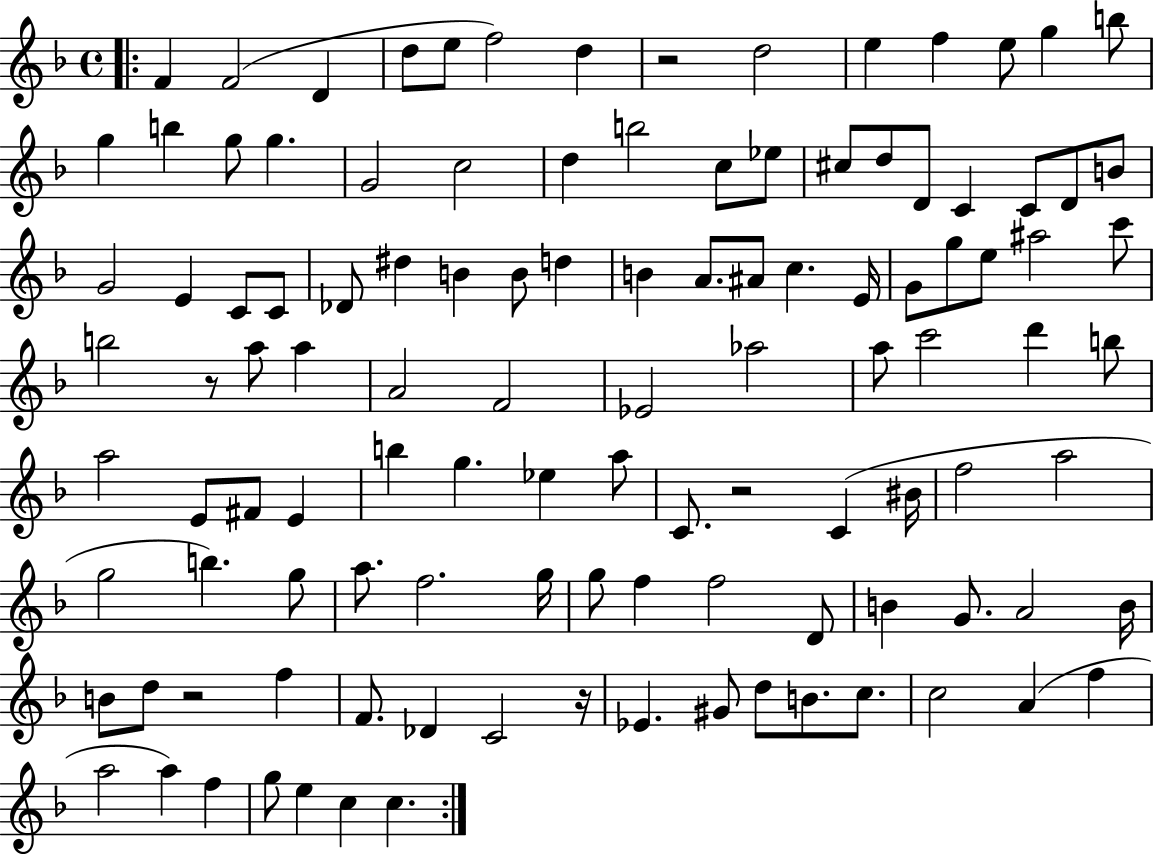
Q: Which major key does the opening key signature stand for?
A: F major